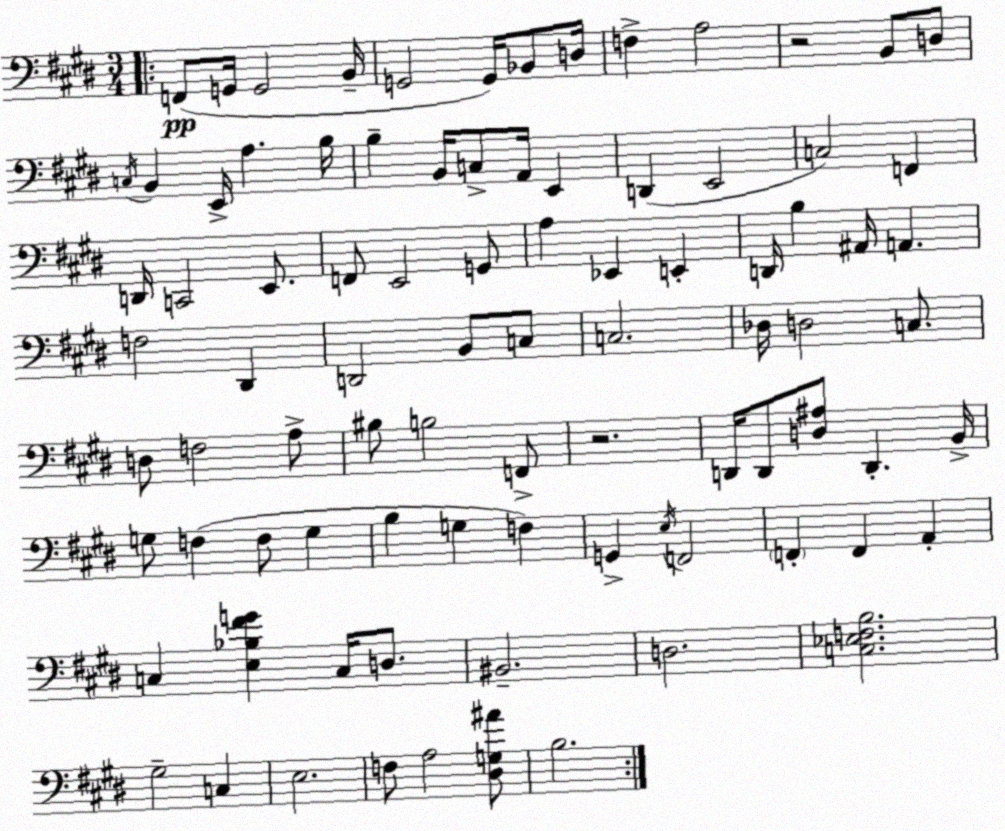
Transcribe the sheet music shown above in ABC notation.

X:1
T:
M:3/4
L:1/8
K:E clef=bass
|: (!pp!=F,, =G,,/2 =G,,4 !tenuto!B,,/2 | =G,,4 =G,,/2) _B,, =D,/2 | !accent!=F,2 A,4 | z4 B,, =D, |
{/=C,/2} B,,2 !accent!E,,/2 A,3 B,/2 | !tenuto!B,2 B,,/2 !accent!=C, A,,/2 E,,2 | (=D,,2 E,,4 | =C,4) =F,,2 |
=D,,/2 =C,,4 E,,3/2 | =F,, E,,4 =G,, | A,2 _E,,2 .=E,,2 | =D,,/2 B,2 ^A,,/2 =A,,3 |
=F,4 D,,2 | =D,,4 B,, =C, | =C,6 | _D,/2 =D,4 =C,3/2 |
=D, =F,4 !accent!A, | ^B, =B,4 !accent!=F,, | z6 | =D,,/2 =D,, [=D,^A,] .=D,,3 !accent!B,,/2 |
=G, (=F,2 =F, =G,2 | B,2 =G,2 =F,2) | !accent!=G,,2 {/E,/2} =F,,4 | .=F,,2 =F,,2 .A,,2 |
=C,2 [E,_B,F=G]2 =C,/2 =D,3/2 | !tenuto!^B,,6 | =D,6 | [=C,_E,=F,B,]6 |
!tenuto!G,4 =C,2 | E,6 | =F, A,4 [D,=G,^A] | B,6 :|